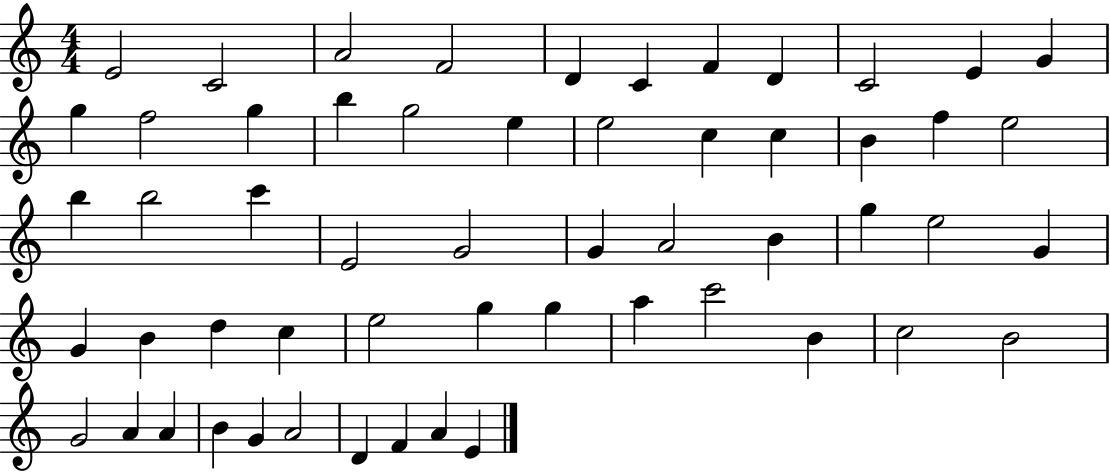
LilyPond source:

{
  \clef treble
  \numericTimeSignature
  \time 4/4
  \key c \major
  e'2 c'2 | a'2 f'2 | d'4 c'4 f'4 d'4 | c'2 e'4 g'4 | \break g''4 f''2 g''4 | b''4 g''2 e''4 | e''2 c''4 c''4 | b'4 f''4 e''2 | \break b''4 b''2 c'''4 | e'2 g'2 | g'4 a'2 b'4 | g''4 e''2 g'4 | \break g'4 b'4 d''4 c''4 | e''2 g''4 g''4 | a''4 c'''2 b'4 | c''2 b'2 | \break g'2 a'4 a'4 | b'4 g'4 a'2 | d'4 f'4 a'4 e'4 | \bar "|."
}